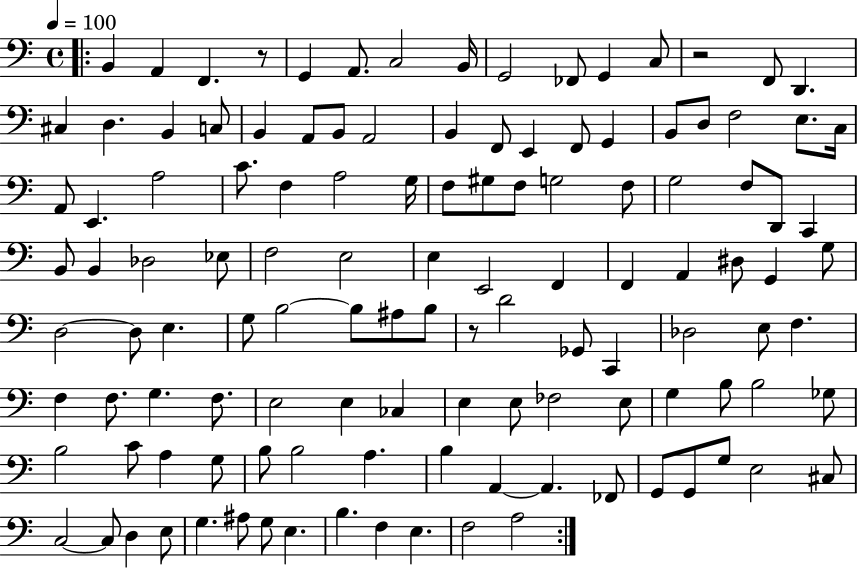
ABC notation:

X:1
T:
M:C
L:1/8
Q:1/4=100
K:C clef=bass
|: B,,2 A,,2 F,,3 z | G,,2 A,,3/2 C,4 B,,/2 | G,,4 _F,, G,,2 C, | z4 F,, D,,3 |
^C,2 D,3 B,,2 =C, | B,,2 A,, B,, A,,4 | B,,2 F,, E,,2 F,, G,,2 | B,, D, F,4 E,3/2 C,/2 |
A,, E,,3 A,4 | C3/2 F,2 A,4 G,/2 | F, ^G, F, =G,4 F, | G,4 F, D,, C,,2 |
B,, B,,2 _D,4 _E, | F,4 E,4 | E,2 E,,4 F,,2 | F,,2 A,,2 ^D, G,,2 G, |
D,4- D, E,3 | G, B,4- B, ^A, B, | z D4 _G,, C,,2 | _D,4 E, F,3 |
F,2 F,3/2 G,3 F,3/2 | E,4 E,2 _C,2 | E,2 E, _F,4 E, | G,2 B, B,4 _G, |
B,4 C A,2 G, | B, B,4 A,3 | B,2 A,,2- A,,3 _F,, | G,, G,, G, E,4 ^C, |
C,4- C, D,2 E, | G,3 ^A, G, E,3 | B,3 F,2 E,3 | F,4 A,4 :|